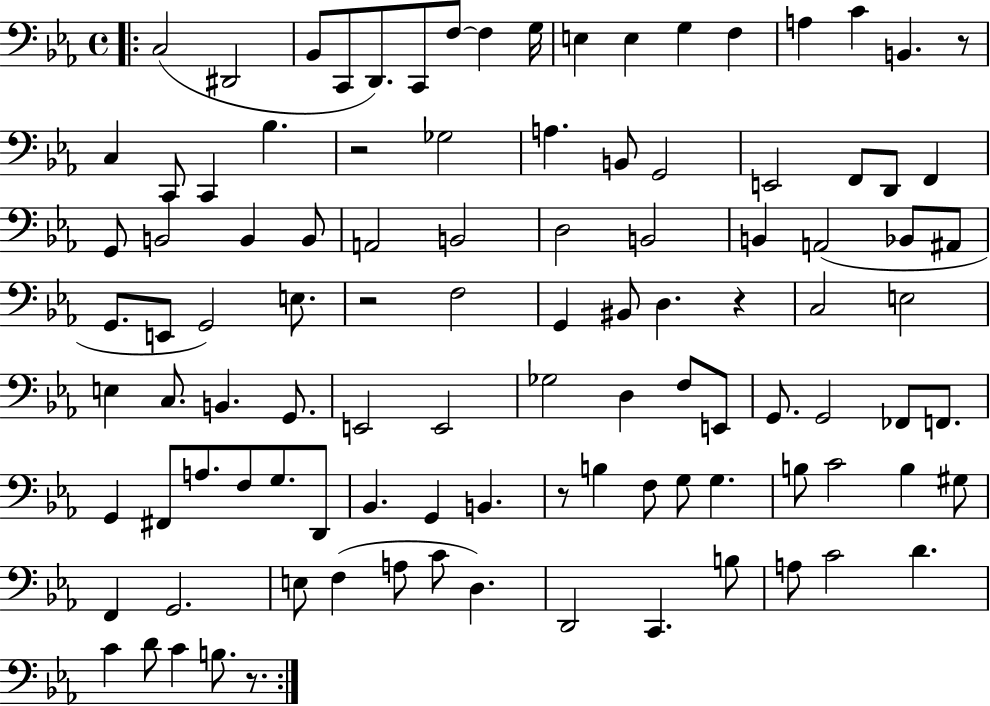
C3/h D#2/h Bb2/e C2/e D2/e. C2/e F3/e F3/q G3/s E3/q E3/q G3/q F3/q A3/q C4/q B2/q. R/e C3/q C2/e C2/q Bb3/q. R/h Gb3/h A3/q. B2/e G2/h E2/h F2/e D2/e F2/q G2/e B2/h B2/q B2/e A2/h B2/h D3/h B2/h B2/q A2/h Bb2/e A#2/e G2/e. E2/e G2/h E3/e. R/h F3/h G2/q B#2/e D3/q. R/q C3/h E3/h E3/q C3/e. B2/q. G2/e. E2/h E2/h Gb3/h D3/q F3/e E2/e G2/e. G2/h Fb2/e F2/e. G2/q F#2/e A3/e. F3/e G3/e. D2/e Bb2/q. G2/q B2/q. R/e B3/q F3/e G3/e G3/q. B3/e C4/h B3/q G#3/e F2/q G2/h. E3/e F3/q A3/e C4/e D3/q. D2/h C2/q. B3/e A3/e C4/h D4/q. C4/q D4/e C4/q B3/e. R/e.